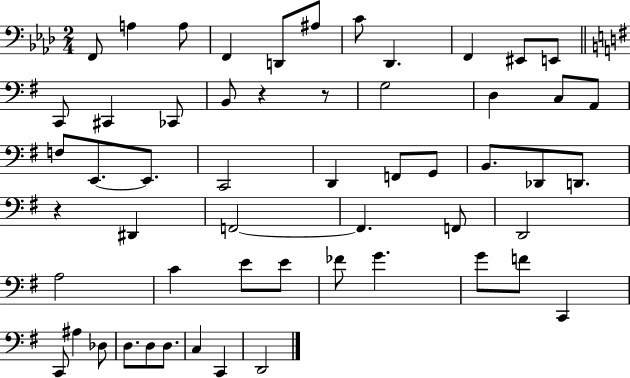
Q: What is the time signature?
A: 2/4